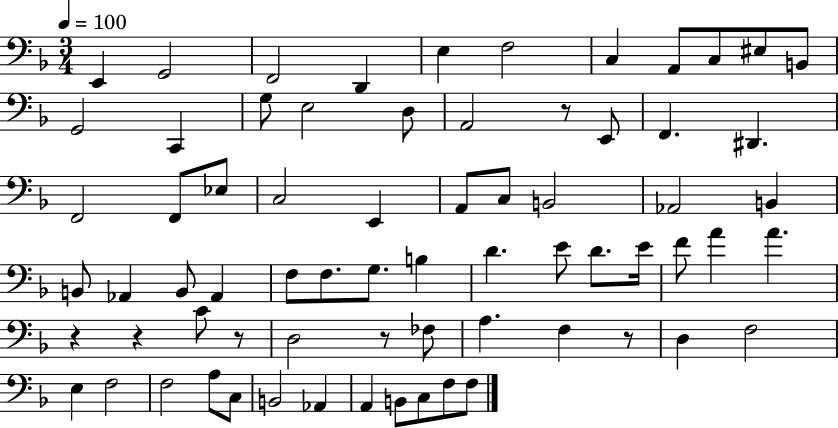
E2/q G2/h F2/h D2/q E3/q F3/h C3/q A2/e C3/e E#3/e B2/e G2/h C2/q G3/e E3/h D3/e A2/h R/e E2/e F2/q. D#2/q. F2/h F2/e Eb3/e C3/h E2/q A2/e C3/e B2/h Ab2/h B2/q B2/e Ab2/q B2/e Ab2/q F3/e F3/e. G3/e. B3/q D4/q. E4/e D4/e. E4/s F4/e A4/q A4/q. R/q R/q C4/e R/e D3/h R/e Fb3/e A3/q. F3/q R/e D3/q F3/h E3/q F3/h F3/h A3/e C3/e B2/h Ab2/q A2/q B2/e C3/e F3/e F3/e